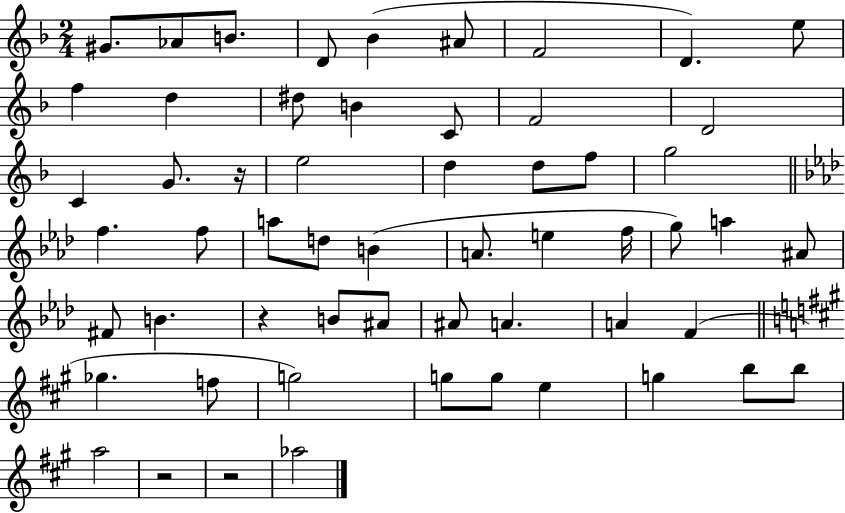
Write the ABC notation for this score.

X:1
T:
M:2/4
L:1/8
K:F
^G3/2 _A =B3/2 | D (B2 ^A | F4 | D3) e |
f2 d2 | ^d =B2 C | F4 | D4 |
C2 G3/2 z/2 | e4 | d2 d f | g4 ||
K:Ab
f3 f | =a =d (=B2 | =A3/2 =e2 f/2 | g) =a2 ^A |
^F =B3 | z2 =B ^A | ^A =A3 | =A2 (F2 ||
K:A
_g3 =f | =g4) | =g =g e2 | =g2 b b |
a4 | z4 | z4 | _a4 |]